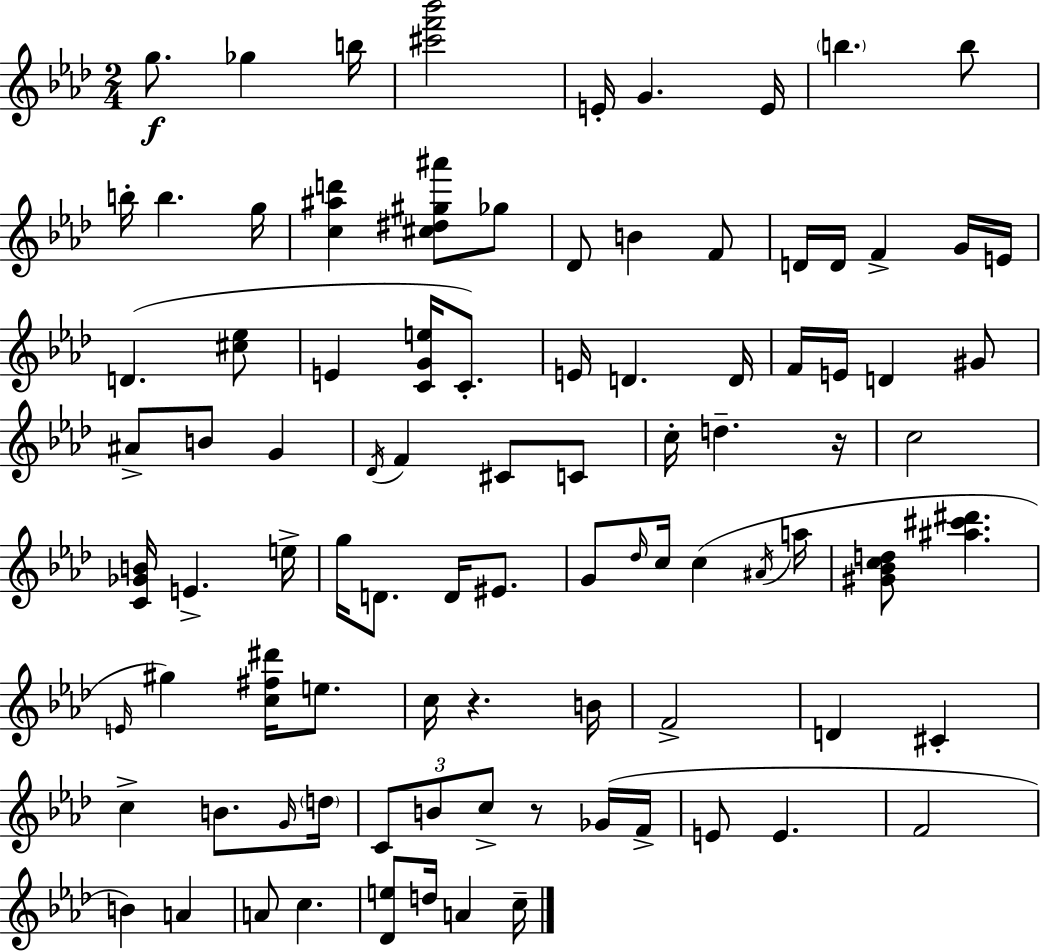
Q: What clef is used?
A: treble